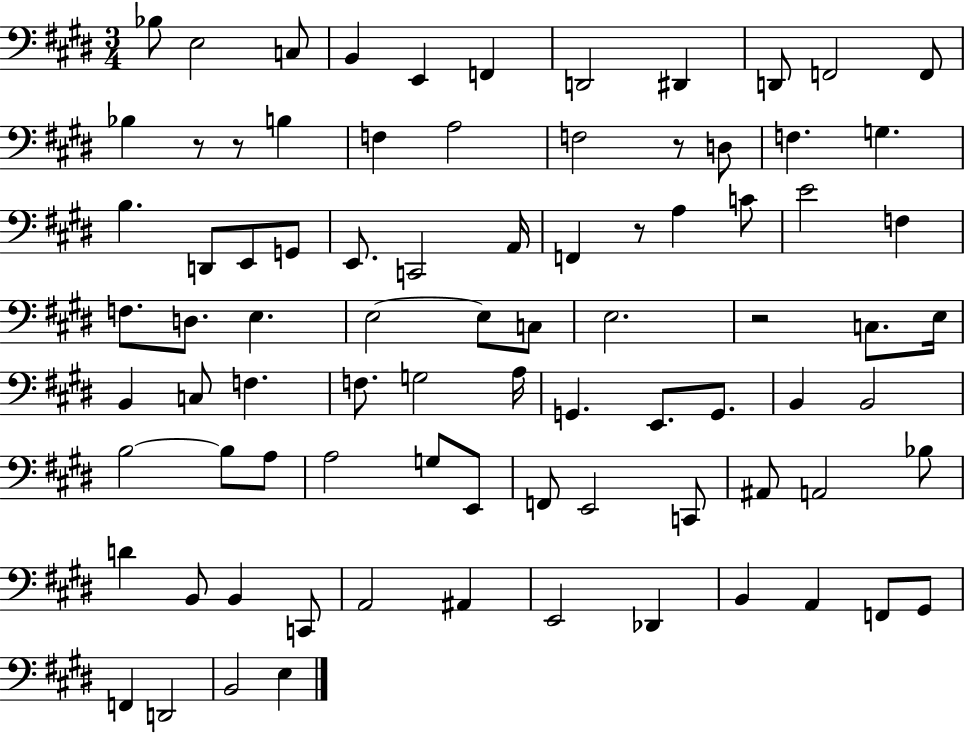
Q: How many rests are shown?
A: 5